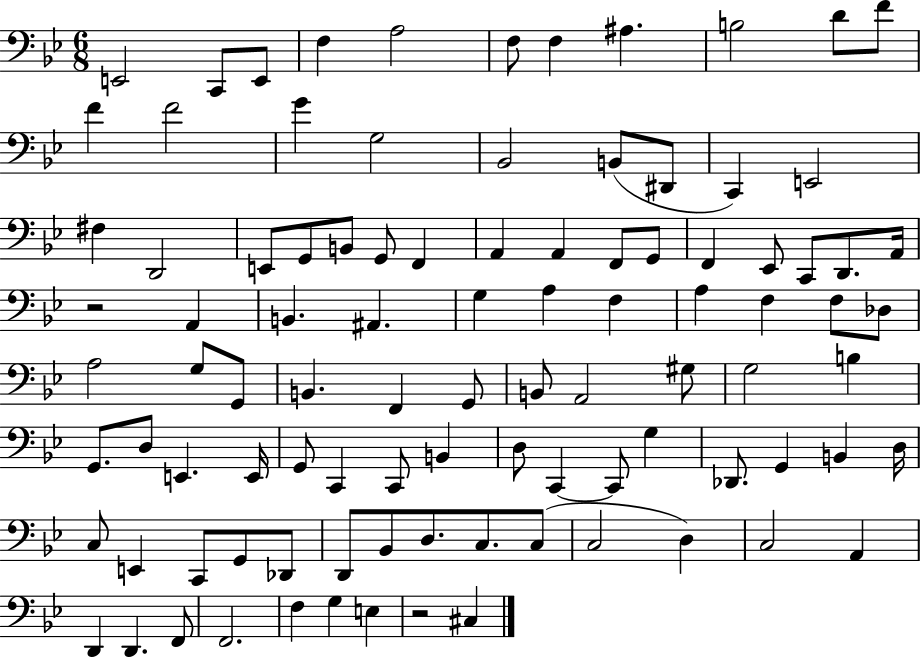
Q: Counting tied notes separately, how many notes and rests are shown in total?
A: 97